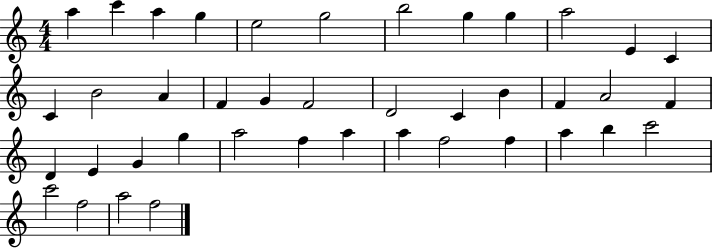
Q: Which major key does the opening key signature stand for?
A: C major